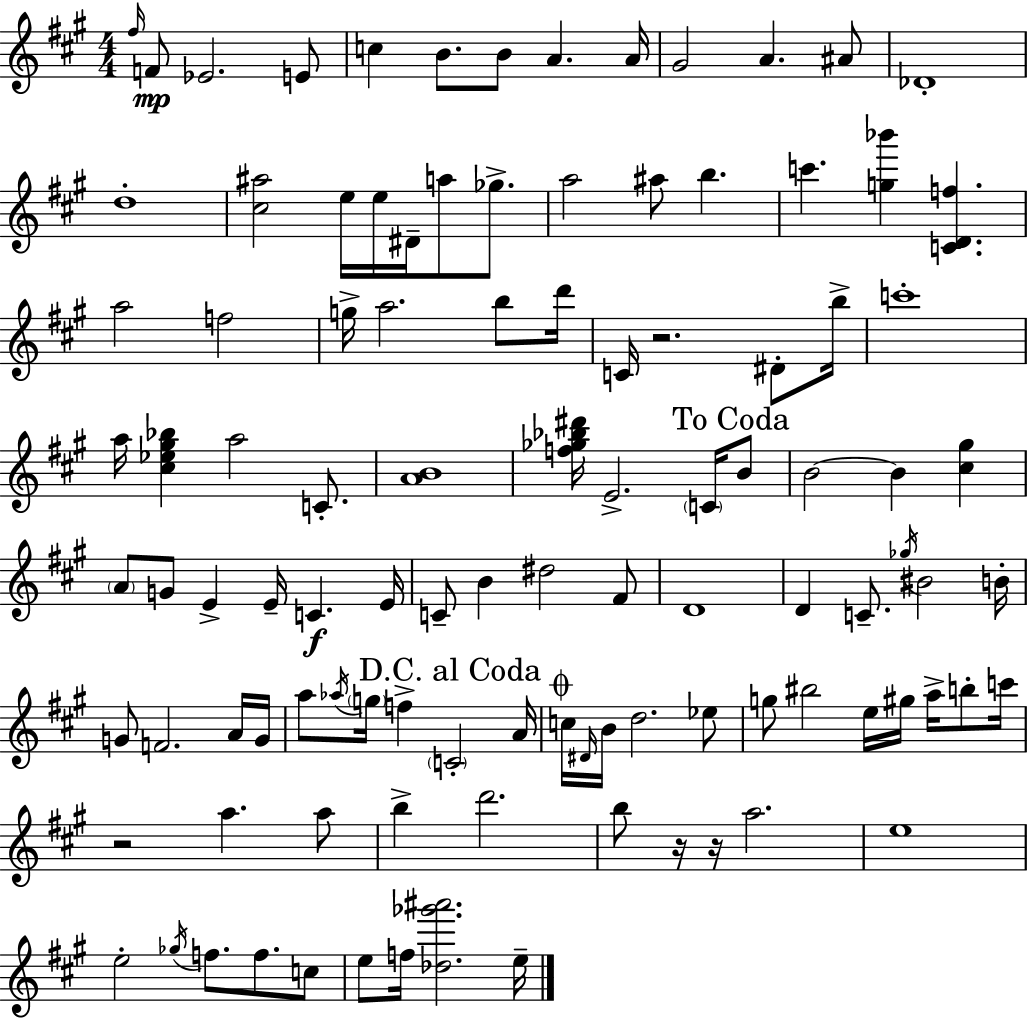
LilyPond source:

{
  \clef treble
  \numericTimeSignature
  \time 4/4
  \key a \major
  \grace { fis''16 }\mp f'8 ees'2. e'8 | c''4 b'8. b'8 a'4. a'16 | gis'2 a'4. ais'8 | des'1-. | \break d''1-. | <cis'' ais''>2 e''16 e''16 dis'16-- a''8 ges''8.-> | a''2 ais''8 b''4. | c'''4. <g'' bes'''>4 <c' d' f''>4. | \break a''2 f''2 | g''16-> a''2. b''8 d'''16 | c'16 r2. dis'8-. b''16-> | c'''1-. | \break a''16 <cis'' ees'' gis'' bes''>4 a''2 c'8.-. | <a' b'>1 | <f'' ges'' bes'' dis'''>16 e'2.-> \parenthesize c'16 b'8 | \once \override Score.RehearsalMark.break-visibility = #begin-of-line-invisible \once \override Score.RehearsalMark.self-alignment-X = #RIGHT \mark "To Coda" b'2~ b'4 <cis'' gis''>4 | \break \parenthesize a'8 g'8 e'4-> e'16-- c'4.\f e'16 | c'8-- b'4 dis''2 fis'8 | d'1 | d'4 c'8.-- \acciaccatura { ges''16 } bis'2 b'16-. | \break g'8 f'2. a'16 g'16 | a''8 \acciaccatura { aes''16 } \parenthesize g''16 f''4-> \parenthesize c'2-. a'16 | \once \override Score.RehearsalMark.break-visibility = #begin-of-line-invisible \once \override Score.RehearsalMark.self-alignment-X = #RIGHT \mark "D.C. al Coda" <>^\markup { \musicglyph "scripts.coda" } c''16 \grace { dis'16 } b'16 d''2. ees''8 | g''8 bis''2 e''16 gis''16 a''16-> b''8-. c'''16 | \break r2 a''4. a''8 | b''4-> d'''2. | b''8 r16 r16 a''2. | e''1 | \break e''2-. \acciaccatura { ges''16 } f''8. f''8. c''8 | e''8 f''16 <des'' ges''' ais'''>2. e''16-- | \bar "|."
}